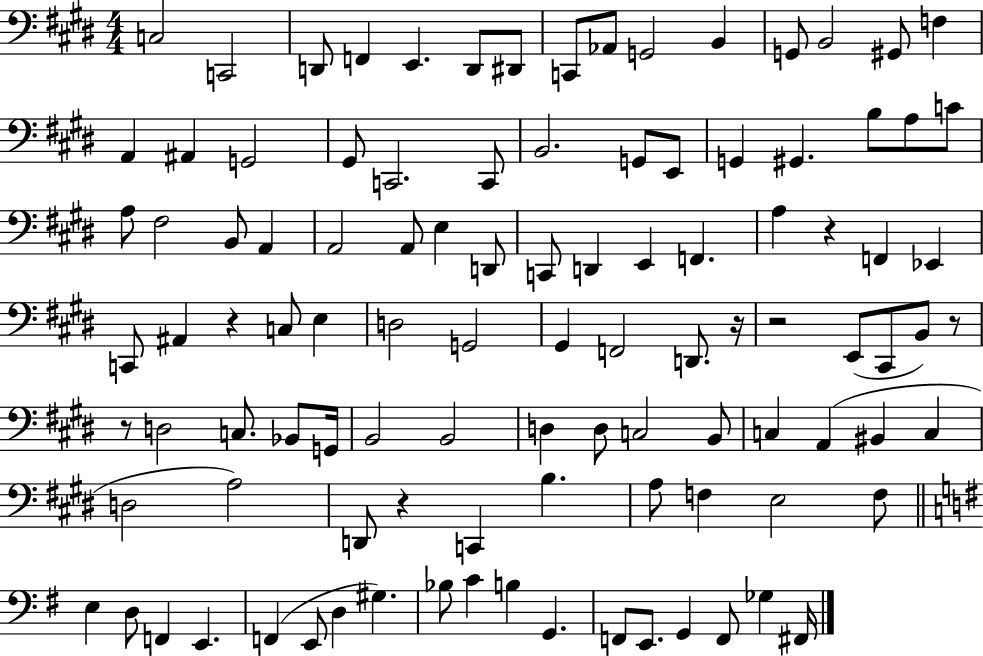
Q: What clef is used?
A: bass